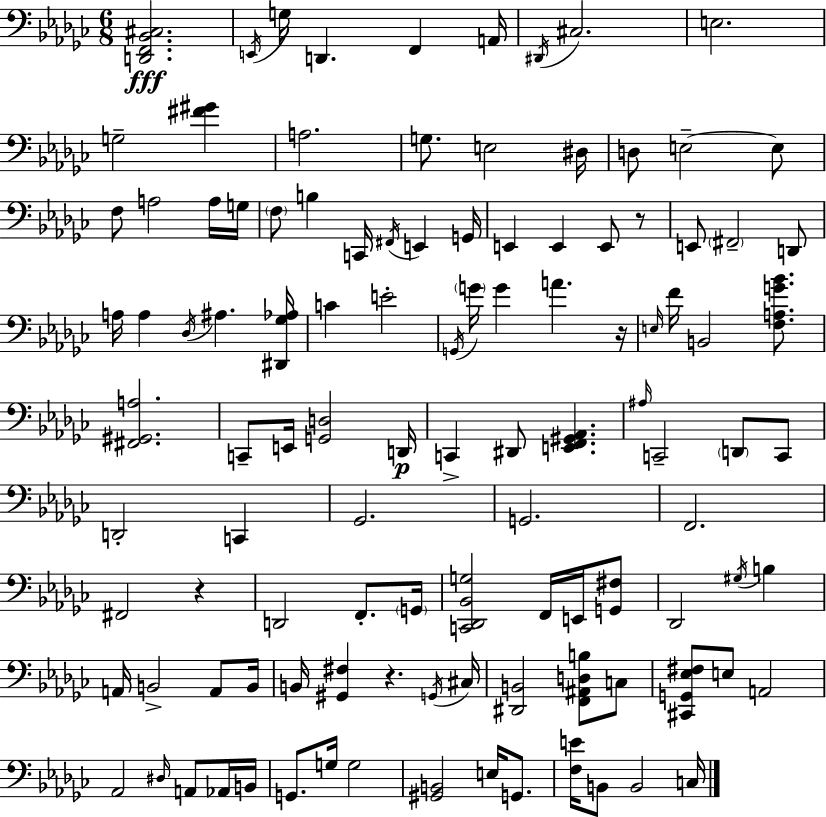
X:1
T:
M:6/8
L:1/8
K:Ebm clef=bass
!fff![=D,,F,,B,,^C,]6 | {/=E,,/2} =G,/2 =D,,3 F,,2 =A,,/2 | {/^D,,/2} ^C,6 | =E,6 |
!tenuto!=G,4 [^F^G]2 | =A,6 | =G,3/2 =E,4 ^D,/2 | =D, !tenuto!=E,4- =E, |
F, =A,4 =A,/2 =G,/2 | F, =B,2 =C,,/2 {/^F,,/2} =E,,2 =G,,/2 | =E,,2 =E,,2 =E,, z | =E,, !tenuto!^F,,4 =D,, |
=A,/2 =A,2 {/D,/2} ^A,3 [^D,,G,_A,]/2 | =C2 .=E4 | {/=G,,/2} =G/2 =G2 =A3 z/2 | {=E,/2} F/2 =B,,4 [F,=A,=G_B]3/2 |
[^F,,^G,,=A,]6 | !tenuto!=C,, =E,,/2 [=G,,=D,]4 !p!=D,,/2 | !accent!=C,,2 ^D,, [=E,,F,,^G,,A,,]3 | {^A,/2} !tenuto!=C,,4 =D,, =C,, |
.=D,,4 =C,,2 | G,,6 | =G,,6 | F,,6 |
^F,,4 z2 | =D,,4 .F,,3/2 =G,,/2 | [=C,,D,,B,,=G,]4 F,,/2 =E,,/2 [=G,,^F,] | D,,4 {/^G,/2} =B,2 |
=A,,/2 !accent!=B,,4 =A,, =B,,/2 | =B,,/2 [^G,,^F,]2 z3 {/=G,,/2} ^C,/2 | [^D,,=B,,]4 [F,,^A,,=D,=B,] =C, | [^C,,=G,,E,^F,] =E, =A,,4 |
A,,4 {^D,/2} =A,, _A,,/2 =B,,/2 | =G,,3/2 =G,/2 =G,4 | [^G,,=B,,]4 =E,/2 =G,,3/2 | [F,=E]/2 =B,, =B,,4 =C,/2 |]